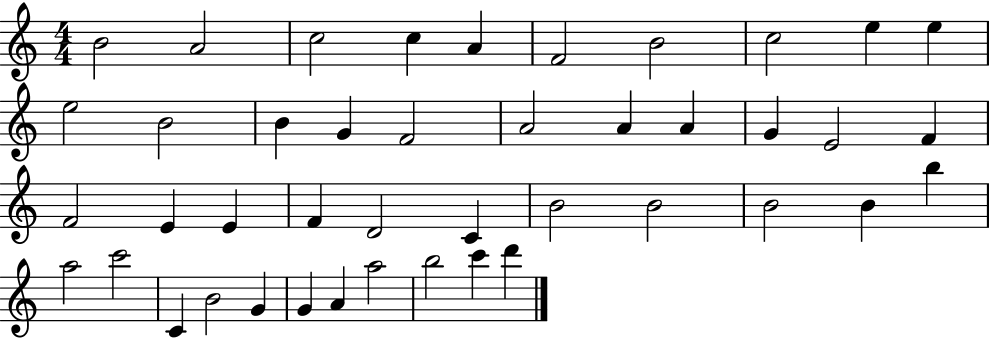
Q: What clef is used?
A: treble